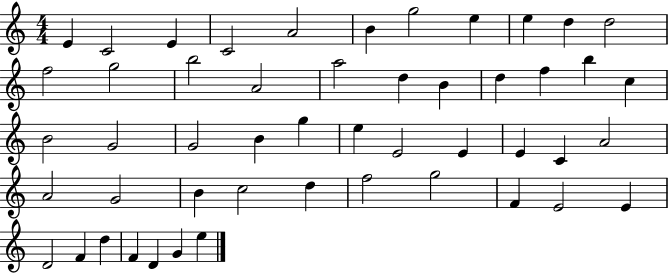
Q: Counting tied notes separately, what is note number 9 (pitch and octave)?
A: E5